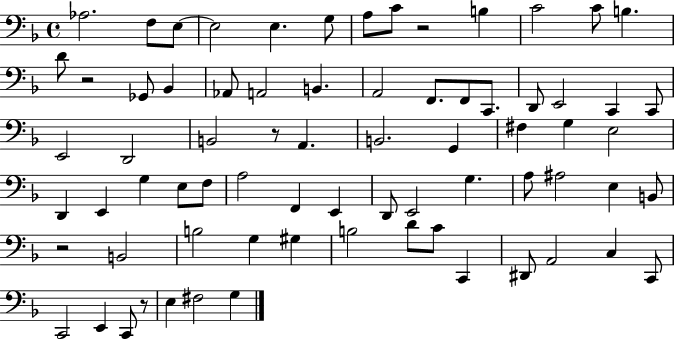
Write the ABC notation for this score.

X:1
T:
M:C
L:1/8
K:F clef=bass
_A,6 F, E,- | E,4 E,3 G, | A, C z4 =B,2 | C4 C =B,3 |
D z4 _G,, B,,2 | _A,, =A,,4 =B,,3 | A,,4 F,,3/2 F,, C,,3/2 | D,, E,,4 C,,2 C,, |
E,,4 D,,4 | =B,,4 z A,,3 | =B,,6 G,,2 | ^F,2 G,2 E,4 |
D,,2 E,,2 G,2 E, F, | A,4 F,,2 E,,2 | D,, E,,4 G,3 | A, ^A,4 E,2 =B,, |
z4 =B,,4 | =B,4 G,2 ^G,2 | =B,4 D C C,,2 | ^D,, A,,4 C,2 C,, |
C,,4 E,,2 C,, z | E,2 ^F,4 G,2 |]